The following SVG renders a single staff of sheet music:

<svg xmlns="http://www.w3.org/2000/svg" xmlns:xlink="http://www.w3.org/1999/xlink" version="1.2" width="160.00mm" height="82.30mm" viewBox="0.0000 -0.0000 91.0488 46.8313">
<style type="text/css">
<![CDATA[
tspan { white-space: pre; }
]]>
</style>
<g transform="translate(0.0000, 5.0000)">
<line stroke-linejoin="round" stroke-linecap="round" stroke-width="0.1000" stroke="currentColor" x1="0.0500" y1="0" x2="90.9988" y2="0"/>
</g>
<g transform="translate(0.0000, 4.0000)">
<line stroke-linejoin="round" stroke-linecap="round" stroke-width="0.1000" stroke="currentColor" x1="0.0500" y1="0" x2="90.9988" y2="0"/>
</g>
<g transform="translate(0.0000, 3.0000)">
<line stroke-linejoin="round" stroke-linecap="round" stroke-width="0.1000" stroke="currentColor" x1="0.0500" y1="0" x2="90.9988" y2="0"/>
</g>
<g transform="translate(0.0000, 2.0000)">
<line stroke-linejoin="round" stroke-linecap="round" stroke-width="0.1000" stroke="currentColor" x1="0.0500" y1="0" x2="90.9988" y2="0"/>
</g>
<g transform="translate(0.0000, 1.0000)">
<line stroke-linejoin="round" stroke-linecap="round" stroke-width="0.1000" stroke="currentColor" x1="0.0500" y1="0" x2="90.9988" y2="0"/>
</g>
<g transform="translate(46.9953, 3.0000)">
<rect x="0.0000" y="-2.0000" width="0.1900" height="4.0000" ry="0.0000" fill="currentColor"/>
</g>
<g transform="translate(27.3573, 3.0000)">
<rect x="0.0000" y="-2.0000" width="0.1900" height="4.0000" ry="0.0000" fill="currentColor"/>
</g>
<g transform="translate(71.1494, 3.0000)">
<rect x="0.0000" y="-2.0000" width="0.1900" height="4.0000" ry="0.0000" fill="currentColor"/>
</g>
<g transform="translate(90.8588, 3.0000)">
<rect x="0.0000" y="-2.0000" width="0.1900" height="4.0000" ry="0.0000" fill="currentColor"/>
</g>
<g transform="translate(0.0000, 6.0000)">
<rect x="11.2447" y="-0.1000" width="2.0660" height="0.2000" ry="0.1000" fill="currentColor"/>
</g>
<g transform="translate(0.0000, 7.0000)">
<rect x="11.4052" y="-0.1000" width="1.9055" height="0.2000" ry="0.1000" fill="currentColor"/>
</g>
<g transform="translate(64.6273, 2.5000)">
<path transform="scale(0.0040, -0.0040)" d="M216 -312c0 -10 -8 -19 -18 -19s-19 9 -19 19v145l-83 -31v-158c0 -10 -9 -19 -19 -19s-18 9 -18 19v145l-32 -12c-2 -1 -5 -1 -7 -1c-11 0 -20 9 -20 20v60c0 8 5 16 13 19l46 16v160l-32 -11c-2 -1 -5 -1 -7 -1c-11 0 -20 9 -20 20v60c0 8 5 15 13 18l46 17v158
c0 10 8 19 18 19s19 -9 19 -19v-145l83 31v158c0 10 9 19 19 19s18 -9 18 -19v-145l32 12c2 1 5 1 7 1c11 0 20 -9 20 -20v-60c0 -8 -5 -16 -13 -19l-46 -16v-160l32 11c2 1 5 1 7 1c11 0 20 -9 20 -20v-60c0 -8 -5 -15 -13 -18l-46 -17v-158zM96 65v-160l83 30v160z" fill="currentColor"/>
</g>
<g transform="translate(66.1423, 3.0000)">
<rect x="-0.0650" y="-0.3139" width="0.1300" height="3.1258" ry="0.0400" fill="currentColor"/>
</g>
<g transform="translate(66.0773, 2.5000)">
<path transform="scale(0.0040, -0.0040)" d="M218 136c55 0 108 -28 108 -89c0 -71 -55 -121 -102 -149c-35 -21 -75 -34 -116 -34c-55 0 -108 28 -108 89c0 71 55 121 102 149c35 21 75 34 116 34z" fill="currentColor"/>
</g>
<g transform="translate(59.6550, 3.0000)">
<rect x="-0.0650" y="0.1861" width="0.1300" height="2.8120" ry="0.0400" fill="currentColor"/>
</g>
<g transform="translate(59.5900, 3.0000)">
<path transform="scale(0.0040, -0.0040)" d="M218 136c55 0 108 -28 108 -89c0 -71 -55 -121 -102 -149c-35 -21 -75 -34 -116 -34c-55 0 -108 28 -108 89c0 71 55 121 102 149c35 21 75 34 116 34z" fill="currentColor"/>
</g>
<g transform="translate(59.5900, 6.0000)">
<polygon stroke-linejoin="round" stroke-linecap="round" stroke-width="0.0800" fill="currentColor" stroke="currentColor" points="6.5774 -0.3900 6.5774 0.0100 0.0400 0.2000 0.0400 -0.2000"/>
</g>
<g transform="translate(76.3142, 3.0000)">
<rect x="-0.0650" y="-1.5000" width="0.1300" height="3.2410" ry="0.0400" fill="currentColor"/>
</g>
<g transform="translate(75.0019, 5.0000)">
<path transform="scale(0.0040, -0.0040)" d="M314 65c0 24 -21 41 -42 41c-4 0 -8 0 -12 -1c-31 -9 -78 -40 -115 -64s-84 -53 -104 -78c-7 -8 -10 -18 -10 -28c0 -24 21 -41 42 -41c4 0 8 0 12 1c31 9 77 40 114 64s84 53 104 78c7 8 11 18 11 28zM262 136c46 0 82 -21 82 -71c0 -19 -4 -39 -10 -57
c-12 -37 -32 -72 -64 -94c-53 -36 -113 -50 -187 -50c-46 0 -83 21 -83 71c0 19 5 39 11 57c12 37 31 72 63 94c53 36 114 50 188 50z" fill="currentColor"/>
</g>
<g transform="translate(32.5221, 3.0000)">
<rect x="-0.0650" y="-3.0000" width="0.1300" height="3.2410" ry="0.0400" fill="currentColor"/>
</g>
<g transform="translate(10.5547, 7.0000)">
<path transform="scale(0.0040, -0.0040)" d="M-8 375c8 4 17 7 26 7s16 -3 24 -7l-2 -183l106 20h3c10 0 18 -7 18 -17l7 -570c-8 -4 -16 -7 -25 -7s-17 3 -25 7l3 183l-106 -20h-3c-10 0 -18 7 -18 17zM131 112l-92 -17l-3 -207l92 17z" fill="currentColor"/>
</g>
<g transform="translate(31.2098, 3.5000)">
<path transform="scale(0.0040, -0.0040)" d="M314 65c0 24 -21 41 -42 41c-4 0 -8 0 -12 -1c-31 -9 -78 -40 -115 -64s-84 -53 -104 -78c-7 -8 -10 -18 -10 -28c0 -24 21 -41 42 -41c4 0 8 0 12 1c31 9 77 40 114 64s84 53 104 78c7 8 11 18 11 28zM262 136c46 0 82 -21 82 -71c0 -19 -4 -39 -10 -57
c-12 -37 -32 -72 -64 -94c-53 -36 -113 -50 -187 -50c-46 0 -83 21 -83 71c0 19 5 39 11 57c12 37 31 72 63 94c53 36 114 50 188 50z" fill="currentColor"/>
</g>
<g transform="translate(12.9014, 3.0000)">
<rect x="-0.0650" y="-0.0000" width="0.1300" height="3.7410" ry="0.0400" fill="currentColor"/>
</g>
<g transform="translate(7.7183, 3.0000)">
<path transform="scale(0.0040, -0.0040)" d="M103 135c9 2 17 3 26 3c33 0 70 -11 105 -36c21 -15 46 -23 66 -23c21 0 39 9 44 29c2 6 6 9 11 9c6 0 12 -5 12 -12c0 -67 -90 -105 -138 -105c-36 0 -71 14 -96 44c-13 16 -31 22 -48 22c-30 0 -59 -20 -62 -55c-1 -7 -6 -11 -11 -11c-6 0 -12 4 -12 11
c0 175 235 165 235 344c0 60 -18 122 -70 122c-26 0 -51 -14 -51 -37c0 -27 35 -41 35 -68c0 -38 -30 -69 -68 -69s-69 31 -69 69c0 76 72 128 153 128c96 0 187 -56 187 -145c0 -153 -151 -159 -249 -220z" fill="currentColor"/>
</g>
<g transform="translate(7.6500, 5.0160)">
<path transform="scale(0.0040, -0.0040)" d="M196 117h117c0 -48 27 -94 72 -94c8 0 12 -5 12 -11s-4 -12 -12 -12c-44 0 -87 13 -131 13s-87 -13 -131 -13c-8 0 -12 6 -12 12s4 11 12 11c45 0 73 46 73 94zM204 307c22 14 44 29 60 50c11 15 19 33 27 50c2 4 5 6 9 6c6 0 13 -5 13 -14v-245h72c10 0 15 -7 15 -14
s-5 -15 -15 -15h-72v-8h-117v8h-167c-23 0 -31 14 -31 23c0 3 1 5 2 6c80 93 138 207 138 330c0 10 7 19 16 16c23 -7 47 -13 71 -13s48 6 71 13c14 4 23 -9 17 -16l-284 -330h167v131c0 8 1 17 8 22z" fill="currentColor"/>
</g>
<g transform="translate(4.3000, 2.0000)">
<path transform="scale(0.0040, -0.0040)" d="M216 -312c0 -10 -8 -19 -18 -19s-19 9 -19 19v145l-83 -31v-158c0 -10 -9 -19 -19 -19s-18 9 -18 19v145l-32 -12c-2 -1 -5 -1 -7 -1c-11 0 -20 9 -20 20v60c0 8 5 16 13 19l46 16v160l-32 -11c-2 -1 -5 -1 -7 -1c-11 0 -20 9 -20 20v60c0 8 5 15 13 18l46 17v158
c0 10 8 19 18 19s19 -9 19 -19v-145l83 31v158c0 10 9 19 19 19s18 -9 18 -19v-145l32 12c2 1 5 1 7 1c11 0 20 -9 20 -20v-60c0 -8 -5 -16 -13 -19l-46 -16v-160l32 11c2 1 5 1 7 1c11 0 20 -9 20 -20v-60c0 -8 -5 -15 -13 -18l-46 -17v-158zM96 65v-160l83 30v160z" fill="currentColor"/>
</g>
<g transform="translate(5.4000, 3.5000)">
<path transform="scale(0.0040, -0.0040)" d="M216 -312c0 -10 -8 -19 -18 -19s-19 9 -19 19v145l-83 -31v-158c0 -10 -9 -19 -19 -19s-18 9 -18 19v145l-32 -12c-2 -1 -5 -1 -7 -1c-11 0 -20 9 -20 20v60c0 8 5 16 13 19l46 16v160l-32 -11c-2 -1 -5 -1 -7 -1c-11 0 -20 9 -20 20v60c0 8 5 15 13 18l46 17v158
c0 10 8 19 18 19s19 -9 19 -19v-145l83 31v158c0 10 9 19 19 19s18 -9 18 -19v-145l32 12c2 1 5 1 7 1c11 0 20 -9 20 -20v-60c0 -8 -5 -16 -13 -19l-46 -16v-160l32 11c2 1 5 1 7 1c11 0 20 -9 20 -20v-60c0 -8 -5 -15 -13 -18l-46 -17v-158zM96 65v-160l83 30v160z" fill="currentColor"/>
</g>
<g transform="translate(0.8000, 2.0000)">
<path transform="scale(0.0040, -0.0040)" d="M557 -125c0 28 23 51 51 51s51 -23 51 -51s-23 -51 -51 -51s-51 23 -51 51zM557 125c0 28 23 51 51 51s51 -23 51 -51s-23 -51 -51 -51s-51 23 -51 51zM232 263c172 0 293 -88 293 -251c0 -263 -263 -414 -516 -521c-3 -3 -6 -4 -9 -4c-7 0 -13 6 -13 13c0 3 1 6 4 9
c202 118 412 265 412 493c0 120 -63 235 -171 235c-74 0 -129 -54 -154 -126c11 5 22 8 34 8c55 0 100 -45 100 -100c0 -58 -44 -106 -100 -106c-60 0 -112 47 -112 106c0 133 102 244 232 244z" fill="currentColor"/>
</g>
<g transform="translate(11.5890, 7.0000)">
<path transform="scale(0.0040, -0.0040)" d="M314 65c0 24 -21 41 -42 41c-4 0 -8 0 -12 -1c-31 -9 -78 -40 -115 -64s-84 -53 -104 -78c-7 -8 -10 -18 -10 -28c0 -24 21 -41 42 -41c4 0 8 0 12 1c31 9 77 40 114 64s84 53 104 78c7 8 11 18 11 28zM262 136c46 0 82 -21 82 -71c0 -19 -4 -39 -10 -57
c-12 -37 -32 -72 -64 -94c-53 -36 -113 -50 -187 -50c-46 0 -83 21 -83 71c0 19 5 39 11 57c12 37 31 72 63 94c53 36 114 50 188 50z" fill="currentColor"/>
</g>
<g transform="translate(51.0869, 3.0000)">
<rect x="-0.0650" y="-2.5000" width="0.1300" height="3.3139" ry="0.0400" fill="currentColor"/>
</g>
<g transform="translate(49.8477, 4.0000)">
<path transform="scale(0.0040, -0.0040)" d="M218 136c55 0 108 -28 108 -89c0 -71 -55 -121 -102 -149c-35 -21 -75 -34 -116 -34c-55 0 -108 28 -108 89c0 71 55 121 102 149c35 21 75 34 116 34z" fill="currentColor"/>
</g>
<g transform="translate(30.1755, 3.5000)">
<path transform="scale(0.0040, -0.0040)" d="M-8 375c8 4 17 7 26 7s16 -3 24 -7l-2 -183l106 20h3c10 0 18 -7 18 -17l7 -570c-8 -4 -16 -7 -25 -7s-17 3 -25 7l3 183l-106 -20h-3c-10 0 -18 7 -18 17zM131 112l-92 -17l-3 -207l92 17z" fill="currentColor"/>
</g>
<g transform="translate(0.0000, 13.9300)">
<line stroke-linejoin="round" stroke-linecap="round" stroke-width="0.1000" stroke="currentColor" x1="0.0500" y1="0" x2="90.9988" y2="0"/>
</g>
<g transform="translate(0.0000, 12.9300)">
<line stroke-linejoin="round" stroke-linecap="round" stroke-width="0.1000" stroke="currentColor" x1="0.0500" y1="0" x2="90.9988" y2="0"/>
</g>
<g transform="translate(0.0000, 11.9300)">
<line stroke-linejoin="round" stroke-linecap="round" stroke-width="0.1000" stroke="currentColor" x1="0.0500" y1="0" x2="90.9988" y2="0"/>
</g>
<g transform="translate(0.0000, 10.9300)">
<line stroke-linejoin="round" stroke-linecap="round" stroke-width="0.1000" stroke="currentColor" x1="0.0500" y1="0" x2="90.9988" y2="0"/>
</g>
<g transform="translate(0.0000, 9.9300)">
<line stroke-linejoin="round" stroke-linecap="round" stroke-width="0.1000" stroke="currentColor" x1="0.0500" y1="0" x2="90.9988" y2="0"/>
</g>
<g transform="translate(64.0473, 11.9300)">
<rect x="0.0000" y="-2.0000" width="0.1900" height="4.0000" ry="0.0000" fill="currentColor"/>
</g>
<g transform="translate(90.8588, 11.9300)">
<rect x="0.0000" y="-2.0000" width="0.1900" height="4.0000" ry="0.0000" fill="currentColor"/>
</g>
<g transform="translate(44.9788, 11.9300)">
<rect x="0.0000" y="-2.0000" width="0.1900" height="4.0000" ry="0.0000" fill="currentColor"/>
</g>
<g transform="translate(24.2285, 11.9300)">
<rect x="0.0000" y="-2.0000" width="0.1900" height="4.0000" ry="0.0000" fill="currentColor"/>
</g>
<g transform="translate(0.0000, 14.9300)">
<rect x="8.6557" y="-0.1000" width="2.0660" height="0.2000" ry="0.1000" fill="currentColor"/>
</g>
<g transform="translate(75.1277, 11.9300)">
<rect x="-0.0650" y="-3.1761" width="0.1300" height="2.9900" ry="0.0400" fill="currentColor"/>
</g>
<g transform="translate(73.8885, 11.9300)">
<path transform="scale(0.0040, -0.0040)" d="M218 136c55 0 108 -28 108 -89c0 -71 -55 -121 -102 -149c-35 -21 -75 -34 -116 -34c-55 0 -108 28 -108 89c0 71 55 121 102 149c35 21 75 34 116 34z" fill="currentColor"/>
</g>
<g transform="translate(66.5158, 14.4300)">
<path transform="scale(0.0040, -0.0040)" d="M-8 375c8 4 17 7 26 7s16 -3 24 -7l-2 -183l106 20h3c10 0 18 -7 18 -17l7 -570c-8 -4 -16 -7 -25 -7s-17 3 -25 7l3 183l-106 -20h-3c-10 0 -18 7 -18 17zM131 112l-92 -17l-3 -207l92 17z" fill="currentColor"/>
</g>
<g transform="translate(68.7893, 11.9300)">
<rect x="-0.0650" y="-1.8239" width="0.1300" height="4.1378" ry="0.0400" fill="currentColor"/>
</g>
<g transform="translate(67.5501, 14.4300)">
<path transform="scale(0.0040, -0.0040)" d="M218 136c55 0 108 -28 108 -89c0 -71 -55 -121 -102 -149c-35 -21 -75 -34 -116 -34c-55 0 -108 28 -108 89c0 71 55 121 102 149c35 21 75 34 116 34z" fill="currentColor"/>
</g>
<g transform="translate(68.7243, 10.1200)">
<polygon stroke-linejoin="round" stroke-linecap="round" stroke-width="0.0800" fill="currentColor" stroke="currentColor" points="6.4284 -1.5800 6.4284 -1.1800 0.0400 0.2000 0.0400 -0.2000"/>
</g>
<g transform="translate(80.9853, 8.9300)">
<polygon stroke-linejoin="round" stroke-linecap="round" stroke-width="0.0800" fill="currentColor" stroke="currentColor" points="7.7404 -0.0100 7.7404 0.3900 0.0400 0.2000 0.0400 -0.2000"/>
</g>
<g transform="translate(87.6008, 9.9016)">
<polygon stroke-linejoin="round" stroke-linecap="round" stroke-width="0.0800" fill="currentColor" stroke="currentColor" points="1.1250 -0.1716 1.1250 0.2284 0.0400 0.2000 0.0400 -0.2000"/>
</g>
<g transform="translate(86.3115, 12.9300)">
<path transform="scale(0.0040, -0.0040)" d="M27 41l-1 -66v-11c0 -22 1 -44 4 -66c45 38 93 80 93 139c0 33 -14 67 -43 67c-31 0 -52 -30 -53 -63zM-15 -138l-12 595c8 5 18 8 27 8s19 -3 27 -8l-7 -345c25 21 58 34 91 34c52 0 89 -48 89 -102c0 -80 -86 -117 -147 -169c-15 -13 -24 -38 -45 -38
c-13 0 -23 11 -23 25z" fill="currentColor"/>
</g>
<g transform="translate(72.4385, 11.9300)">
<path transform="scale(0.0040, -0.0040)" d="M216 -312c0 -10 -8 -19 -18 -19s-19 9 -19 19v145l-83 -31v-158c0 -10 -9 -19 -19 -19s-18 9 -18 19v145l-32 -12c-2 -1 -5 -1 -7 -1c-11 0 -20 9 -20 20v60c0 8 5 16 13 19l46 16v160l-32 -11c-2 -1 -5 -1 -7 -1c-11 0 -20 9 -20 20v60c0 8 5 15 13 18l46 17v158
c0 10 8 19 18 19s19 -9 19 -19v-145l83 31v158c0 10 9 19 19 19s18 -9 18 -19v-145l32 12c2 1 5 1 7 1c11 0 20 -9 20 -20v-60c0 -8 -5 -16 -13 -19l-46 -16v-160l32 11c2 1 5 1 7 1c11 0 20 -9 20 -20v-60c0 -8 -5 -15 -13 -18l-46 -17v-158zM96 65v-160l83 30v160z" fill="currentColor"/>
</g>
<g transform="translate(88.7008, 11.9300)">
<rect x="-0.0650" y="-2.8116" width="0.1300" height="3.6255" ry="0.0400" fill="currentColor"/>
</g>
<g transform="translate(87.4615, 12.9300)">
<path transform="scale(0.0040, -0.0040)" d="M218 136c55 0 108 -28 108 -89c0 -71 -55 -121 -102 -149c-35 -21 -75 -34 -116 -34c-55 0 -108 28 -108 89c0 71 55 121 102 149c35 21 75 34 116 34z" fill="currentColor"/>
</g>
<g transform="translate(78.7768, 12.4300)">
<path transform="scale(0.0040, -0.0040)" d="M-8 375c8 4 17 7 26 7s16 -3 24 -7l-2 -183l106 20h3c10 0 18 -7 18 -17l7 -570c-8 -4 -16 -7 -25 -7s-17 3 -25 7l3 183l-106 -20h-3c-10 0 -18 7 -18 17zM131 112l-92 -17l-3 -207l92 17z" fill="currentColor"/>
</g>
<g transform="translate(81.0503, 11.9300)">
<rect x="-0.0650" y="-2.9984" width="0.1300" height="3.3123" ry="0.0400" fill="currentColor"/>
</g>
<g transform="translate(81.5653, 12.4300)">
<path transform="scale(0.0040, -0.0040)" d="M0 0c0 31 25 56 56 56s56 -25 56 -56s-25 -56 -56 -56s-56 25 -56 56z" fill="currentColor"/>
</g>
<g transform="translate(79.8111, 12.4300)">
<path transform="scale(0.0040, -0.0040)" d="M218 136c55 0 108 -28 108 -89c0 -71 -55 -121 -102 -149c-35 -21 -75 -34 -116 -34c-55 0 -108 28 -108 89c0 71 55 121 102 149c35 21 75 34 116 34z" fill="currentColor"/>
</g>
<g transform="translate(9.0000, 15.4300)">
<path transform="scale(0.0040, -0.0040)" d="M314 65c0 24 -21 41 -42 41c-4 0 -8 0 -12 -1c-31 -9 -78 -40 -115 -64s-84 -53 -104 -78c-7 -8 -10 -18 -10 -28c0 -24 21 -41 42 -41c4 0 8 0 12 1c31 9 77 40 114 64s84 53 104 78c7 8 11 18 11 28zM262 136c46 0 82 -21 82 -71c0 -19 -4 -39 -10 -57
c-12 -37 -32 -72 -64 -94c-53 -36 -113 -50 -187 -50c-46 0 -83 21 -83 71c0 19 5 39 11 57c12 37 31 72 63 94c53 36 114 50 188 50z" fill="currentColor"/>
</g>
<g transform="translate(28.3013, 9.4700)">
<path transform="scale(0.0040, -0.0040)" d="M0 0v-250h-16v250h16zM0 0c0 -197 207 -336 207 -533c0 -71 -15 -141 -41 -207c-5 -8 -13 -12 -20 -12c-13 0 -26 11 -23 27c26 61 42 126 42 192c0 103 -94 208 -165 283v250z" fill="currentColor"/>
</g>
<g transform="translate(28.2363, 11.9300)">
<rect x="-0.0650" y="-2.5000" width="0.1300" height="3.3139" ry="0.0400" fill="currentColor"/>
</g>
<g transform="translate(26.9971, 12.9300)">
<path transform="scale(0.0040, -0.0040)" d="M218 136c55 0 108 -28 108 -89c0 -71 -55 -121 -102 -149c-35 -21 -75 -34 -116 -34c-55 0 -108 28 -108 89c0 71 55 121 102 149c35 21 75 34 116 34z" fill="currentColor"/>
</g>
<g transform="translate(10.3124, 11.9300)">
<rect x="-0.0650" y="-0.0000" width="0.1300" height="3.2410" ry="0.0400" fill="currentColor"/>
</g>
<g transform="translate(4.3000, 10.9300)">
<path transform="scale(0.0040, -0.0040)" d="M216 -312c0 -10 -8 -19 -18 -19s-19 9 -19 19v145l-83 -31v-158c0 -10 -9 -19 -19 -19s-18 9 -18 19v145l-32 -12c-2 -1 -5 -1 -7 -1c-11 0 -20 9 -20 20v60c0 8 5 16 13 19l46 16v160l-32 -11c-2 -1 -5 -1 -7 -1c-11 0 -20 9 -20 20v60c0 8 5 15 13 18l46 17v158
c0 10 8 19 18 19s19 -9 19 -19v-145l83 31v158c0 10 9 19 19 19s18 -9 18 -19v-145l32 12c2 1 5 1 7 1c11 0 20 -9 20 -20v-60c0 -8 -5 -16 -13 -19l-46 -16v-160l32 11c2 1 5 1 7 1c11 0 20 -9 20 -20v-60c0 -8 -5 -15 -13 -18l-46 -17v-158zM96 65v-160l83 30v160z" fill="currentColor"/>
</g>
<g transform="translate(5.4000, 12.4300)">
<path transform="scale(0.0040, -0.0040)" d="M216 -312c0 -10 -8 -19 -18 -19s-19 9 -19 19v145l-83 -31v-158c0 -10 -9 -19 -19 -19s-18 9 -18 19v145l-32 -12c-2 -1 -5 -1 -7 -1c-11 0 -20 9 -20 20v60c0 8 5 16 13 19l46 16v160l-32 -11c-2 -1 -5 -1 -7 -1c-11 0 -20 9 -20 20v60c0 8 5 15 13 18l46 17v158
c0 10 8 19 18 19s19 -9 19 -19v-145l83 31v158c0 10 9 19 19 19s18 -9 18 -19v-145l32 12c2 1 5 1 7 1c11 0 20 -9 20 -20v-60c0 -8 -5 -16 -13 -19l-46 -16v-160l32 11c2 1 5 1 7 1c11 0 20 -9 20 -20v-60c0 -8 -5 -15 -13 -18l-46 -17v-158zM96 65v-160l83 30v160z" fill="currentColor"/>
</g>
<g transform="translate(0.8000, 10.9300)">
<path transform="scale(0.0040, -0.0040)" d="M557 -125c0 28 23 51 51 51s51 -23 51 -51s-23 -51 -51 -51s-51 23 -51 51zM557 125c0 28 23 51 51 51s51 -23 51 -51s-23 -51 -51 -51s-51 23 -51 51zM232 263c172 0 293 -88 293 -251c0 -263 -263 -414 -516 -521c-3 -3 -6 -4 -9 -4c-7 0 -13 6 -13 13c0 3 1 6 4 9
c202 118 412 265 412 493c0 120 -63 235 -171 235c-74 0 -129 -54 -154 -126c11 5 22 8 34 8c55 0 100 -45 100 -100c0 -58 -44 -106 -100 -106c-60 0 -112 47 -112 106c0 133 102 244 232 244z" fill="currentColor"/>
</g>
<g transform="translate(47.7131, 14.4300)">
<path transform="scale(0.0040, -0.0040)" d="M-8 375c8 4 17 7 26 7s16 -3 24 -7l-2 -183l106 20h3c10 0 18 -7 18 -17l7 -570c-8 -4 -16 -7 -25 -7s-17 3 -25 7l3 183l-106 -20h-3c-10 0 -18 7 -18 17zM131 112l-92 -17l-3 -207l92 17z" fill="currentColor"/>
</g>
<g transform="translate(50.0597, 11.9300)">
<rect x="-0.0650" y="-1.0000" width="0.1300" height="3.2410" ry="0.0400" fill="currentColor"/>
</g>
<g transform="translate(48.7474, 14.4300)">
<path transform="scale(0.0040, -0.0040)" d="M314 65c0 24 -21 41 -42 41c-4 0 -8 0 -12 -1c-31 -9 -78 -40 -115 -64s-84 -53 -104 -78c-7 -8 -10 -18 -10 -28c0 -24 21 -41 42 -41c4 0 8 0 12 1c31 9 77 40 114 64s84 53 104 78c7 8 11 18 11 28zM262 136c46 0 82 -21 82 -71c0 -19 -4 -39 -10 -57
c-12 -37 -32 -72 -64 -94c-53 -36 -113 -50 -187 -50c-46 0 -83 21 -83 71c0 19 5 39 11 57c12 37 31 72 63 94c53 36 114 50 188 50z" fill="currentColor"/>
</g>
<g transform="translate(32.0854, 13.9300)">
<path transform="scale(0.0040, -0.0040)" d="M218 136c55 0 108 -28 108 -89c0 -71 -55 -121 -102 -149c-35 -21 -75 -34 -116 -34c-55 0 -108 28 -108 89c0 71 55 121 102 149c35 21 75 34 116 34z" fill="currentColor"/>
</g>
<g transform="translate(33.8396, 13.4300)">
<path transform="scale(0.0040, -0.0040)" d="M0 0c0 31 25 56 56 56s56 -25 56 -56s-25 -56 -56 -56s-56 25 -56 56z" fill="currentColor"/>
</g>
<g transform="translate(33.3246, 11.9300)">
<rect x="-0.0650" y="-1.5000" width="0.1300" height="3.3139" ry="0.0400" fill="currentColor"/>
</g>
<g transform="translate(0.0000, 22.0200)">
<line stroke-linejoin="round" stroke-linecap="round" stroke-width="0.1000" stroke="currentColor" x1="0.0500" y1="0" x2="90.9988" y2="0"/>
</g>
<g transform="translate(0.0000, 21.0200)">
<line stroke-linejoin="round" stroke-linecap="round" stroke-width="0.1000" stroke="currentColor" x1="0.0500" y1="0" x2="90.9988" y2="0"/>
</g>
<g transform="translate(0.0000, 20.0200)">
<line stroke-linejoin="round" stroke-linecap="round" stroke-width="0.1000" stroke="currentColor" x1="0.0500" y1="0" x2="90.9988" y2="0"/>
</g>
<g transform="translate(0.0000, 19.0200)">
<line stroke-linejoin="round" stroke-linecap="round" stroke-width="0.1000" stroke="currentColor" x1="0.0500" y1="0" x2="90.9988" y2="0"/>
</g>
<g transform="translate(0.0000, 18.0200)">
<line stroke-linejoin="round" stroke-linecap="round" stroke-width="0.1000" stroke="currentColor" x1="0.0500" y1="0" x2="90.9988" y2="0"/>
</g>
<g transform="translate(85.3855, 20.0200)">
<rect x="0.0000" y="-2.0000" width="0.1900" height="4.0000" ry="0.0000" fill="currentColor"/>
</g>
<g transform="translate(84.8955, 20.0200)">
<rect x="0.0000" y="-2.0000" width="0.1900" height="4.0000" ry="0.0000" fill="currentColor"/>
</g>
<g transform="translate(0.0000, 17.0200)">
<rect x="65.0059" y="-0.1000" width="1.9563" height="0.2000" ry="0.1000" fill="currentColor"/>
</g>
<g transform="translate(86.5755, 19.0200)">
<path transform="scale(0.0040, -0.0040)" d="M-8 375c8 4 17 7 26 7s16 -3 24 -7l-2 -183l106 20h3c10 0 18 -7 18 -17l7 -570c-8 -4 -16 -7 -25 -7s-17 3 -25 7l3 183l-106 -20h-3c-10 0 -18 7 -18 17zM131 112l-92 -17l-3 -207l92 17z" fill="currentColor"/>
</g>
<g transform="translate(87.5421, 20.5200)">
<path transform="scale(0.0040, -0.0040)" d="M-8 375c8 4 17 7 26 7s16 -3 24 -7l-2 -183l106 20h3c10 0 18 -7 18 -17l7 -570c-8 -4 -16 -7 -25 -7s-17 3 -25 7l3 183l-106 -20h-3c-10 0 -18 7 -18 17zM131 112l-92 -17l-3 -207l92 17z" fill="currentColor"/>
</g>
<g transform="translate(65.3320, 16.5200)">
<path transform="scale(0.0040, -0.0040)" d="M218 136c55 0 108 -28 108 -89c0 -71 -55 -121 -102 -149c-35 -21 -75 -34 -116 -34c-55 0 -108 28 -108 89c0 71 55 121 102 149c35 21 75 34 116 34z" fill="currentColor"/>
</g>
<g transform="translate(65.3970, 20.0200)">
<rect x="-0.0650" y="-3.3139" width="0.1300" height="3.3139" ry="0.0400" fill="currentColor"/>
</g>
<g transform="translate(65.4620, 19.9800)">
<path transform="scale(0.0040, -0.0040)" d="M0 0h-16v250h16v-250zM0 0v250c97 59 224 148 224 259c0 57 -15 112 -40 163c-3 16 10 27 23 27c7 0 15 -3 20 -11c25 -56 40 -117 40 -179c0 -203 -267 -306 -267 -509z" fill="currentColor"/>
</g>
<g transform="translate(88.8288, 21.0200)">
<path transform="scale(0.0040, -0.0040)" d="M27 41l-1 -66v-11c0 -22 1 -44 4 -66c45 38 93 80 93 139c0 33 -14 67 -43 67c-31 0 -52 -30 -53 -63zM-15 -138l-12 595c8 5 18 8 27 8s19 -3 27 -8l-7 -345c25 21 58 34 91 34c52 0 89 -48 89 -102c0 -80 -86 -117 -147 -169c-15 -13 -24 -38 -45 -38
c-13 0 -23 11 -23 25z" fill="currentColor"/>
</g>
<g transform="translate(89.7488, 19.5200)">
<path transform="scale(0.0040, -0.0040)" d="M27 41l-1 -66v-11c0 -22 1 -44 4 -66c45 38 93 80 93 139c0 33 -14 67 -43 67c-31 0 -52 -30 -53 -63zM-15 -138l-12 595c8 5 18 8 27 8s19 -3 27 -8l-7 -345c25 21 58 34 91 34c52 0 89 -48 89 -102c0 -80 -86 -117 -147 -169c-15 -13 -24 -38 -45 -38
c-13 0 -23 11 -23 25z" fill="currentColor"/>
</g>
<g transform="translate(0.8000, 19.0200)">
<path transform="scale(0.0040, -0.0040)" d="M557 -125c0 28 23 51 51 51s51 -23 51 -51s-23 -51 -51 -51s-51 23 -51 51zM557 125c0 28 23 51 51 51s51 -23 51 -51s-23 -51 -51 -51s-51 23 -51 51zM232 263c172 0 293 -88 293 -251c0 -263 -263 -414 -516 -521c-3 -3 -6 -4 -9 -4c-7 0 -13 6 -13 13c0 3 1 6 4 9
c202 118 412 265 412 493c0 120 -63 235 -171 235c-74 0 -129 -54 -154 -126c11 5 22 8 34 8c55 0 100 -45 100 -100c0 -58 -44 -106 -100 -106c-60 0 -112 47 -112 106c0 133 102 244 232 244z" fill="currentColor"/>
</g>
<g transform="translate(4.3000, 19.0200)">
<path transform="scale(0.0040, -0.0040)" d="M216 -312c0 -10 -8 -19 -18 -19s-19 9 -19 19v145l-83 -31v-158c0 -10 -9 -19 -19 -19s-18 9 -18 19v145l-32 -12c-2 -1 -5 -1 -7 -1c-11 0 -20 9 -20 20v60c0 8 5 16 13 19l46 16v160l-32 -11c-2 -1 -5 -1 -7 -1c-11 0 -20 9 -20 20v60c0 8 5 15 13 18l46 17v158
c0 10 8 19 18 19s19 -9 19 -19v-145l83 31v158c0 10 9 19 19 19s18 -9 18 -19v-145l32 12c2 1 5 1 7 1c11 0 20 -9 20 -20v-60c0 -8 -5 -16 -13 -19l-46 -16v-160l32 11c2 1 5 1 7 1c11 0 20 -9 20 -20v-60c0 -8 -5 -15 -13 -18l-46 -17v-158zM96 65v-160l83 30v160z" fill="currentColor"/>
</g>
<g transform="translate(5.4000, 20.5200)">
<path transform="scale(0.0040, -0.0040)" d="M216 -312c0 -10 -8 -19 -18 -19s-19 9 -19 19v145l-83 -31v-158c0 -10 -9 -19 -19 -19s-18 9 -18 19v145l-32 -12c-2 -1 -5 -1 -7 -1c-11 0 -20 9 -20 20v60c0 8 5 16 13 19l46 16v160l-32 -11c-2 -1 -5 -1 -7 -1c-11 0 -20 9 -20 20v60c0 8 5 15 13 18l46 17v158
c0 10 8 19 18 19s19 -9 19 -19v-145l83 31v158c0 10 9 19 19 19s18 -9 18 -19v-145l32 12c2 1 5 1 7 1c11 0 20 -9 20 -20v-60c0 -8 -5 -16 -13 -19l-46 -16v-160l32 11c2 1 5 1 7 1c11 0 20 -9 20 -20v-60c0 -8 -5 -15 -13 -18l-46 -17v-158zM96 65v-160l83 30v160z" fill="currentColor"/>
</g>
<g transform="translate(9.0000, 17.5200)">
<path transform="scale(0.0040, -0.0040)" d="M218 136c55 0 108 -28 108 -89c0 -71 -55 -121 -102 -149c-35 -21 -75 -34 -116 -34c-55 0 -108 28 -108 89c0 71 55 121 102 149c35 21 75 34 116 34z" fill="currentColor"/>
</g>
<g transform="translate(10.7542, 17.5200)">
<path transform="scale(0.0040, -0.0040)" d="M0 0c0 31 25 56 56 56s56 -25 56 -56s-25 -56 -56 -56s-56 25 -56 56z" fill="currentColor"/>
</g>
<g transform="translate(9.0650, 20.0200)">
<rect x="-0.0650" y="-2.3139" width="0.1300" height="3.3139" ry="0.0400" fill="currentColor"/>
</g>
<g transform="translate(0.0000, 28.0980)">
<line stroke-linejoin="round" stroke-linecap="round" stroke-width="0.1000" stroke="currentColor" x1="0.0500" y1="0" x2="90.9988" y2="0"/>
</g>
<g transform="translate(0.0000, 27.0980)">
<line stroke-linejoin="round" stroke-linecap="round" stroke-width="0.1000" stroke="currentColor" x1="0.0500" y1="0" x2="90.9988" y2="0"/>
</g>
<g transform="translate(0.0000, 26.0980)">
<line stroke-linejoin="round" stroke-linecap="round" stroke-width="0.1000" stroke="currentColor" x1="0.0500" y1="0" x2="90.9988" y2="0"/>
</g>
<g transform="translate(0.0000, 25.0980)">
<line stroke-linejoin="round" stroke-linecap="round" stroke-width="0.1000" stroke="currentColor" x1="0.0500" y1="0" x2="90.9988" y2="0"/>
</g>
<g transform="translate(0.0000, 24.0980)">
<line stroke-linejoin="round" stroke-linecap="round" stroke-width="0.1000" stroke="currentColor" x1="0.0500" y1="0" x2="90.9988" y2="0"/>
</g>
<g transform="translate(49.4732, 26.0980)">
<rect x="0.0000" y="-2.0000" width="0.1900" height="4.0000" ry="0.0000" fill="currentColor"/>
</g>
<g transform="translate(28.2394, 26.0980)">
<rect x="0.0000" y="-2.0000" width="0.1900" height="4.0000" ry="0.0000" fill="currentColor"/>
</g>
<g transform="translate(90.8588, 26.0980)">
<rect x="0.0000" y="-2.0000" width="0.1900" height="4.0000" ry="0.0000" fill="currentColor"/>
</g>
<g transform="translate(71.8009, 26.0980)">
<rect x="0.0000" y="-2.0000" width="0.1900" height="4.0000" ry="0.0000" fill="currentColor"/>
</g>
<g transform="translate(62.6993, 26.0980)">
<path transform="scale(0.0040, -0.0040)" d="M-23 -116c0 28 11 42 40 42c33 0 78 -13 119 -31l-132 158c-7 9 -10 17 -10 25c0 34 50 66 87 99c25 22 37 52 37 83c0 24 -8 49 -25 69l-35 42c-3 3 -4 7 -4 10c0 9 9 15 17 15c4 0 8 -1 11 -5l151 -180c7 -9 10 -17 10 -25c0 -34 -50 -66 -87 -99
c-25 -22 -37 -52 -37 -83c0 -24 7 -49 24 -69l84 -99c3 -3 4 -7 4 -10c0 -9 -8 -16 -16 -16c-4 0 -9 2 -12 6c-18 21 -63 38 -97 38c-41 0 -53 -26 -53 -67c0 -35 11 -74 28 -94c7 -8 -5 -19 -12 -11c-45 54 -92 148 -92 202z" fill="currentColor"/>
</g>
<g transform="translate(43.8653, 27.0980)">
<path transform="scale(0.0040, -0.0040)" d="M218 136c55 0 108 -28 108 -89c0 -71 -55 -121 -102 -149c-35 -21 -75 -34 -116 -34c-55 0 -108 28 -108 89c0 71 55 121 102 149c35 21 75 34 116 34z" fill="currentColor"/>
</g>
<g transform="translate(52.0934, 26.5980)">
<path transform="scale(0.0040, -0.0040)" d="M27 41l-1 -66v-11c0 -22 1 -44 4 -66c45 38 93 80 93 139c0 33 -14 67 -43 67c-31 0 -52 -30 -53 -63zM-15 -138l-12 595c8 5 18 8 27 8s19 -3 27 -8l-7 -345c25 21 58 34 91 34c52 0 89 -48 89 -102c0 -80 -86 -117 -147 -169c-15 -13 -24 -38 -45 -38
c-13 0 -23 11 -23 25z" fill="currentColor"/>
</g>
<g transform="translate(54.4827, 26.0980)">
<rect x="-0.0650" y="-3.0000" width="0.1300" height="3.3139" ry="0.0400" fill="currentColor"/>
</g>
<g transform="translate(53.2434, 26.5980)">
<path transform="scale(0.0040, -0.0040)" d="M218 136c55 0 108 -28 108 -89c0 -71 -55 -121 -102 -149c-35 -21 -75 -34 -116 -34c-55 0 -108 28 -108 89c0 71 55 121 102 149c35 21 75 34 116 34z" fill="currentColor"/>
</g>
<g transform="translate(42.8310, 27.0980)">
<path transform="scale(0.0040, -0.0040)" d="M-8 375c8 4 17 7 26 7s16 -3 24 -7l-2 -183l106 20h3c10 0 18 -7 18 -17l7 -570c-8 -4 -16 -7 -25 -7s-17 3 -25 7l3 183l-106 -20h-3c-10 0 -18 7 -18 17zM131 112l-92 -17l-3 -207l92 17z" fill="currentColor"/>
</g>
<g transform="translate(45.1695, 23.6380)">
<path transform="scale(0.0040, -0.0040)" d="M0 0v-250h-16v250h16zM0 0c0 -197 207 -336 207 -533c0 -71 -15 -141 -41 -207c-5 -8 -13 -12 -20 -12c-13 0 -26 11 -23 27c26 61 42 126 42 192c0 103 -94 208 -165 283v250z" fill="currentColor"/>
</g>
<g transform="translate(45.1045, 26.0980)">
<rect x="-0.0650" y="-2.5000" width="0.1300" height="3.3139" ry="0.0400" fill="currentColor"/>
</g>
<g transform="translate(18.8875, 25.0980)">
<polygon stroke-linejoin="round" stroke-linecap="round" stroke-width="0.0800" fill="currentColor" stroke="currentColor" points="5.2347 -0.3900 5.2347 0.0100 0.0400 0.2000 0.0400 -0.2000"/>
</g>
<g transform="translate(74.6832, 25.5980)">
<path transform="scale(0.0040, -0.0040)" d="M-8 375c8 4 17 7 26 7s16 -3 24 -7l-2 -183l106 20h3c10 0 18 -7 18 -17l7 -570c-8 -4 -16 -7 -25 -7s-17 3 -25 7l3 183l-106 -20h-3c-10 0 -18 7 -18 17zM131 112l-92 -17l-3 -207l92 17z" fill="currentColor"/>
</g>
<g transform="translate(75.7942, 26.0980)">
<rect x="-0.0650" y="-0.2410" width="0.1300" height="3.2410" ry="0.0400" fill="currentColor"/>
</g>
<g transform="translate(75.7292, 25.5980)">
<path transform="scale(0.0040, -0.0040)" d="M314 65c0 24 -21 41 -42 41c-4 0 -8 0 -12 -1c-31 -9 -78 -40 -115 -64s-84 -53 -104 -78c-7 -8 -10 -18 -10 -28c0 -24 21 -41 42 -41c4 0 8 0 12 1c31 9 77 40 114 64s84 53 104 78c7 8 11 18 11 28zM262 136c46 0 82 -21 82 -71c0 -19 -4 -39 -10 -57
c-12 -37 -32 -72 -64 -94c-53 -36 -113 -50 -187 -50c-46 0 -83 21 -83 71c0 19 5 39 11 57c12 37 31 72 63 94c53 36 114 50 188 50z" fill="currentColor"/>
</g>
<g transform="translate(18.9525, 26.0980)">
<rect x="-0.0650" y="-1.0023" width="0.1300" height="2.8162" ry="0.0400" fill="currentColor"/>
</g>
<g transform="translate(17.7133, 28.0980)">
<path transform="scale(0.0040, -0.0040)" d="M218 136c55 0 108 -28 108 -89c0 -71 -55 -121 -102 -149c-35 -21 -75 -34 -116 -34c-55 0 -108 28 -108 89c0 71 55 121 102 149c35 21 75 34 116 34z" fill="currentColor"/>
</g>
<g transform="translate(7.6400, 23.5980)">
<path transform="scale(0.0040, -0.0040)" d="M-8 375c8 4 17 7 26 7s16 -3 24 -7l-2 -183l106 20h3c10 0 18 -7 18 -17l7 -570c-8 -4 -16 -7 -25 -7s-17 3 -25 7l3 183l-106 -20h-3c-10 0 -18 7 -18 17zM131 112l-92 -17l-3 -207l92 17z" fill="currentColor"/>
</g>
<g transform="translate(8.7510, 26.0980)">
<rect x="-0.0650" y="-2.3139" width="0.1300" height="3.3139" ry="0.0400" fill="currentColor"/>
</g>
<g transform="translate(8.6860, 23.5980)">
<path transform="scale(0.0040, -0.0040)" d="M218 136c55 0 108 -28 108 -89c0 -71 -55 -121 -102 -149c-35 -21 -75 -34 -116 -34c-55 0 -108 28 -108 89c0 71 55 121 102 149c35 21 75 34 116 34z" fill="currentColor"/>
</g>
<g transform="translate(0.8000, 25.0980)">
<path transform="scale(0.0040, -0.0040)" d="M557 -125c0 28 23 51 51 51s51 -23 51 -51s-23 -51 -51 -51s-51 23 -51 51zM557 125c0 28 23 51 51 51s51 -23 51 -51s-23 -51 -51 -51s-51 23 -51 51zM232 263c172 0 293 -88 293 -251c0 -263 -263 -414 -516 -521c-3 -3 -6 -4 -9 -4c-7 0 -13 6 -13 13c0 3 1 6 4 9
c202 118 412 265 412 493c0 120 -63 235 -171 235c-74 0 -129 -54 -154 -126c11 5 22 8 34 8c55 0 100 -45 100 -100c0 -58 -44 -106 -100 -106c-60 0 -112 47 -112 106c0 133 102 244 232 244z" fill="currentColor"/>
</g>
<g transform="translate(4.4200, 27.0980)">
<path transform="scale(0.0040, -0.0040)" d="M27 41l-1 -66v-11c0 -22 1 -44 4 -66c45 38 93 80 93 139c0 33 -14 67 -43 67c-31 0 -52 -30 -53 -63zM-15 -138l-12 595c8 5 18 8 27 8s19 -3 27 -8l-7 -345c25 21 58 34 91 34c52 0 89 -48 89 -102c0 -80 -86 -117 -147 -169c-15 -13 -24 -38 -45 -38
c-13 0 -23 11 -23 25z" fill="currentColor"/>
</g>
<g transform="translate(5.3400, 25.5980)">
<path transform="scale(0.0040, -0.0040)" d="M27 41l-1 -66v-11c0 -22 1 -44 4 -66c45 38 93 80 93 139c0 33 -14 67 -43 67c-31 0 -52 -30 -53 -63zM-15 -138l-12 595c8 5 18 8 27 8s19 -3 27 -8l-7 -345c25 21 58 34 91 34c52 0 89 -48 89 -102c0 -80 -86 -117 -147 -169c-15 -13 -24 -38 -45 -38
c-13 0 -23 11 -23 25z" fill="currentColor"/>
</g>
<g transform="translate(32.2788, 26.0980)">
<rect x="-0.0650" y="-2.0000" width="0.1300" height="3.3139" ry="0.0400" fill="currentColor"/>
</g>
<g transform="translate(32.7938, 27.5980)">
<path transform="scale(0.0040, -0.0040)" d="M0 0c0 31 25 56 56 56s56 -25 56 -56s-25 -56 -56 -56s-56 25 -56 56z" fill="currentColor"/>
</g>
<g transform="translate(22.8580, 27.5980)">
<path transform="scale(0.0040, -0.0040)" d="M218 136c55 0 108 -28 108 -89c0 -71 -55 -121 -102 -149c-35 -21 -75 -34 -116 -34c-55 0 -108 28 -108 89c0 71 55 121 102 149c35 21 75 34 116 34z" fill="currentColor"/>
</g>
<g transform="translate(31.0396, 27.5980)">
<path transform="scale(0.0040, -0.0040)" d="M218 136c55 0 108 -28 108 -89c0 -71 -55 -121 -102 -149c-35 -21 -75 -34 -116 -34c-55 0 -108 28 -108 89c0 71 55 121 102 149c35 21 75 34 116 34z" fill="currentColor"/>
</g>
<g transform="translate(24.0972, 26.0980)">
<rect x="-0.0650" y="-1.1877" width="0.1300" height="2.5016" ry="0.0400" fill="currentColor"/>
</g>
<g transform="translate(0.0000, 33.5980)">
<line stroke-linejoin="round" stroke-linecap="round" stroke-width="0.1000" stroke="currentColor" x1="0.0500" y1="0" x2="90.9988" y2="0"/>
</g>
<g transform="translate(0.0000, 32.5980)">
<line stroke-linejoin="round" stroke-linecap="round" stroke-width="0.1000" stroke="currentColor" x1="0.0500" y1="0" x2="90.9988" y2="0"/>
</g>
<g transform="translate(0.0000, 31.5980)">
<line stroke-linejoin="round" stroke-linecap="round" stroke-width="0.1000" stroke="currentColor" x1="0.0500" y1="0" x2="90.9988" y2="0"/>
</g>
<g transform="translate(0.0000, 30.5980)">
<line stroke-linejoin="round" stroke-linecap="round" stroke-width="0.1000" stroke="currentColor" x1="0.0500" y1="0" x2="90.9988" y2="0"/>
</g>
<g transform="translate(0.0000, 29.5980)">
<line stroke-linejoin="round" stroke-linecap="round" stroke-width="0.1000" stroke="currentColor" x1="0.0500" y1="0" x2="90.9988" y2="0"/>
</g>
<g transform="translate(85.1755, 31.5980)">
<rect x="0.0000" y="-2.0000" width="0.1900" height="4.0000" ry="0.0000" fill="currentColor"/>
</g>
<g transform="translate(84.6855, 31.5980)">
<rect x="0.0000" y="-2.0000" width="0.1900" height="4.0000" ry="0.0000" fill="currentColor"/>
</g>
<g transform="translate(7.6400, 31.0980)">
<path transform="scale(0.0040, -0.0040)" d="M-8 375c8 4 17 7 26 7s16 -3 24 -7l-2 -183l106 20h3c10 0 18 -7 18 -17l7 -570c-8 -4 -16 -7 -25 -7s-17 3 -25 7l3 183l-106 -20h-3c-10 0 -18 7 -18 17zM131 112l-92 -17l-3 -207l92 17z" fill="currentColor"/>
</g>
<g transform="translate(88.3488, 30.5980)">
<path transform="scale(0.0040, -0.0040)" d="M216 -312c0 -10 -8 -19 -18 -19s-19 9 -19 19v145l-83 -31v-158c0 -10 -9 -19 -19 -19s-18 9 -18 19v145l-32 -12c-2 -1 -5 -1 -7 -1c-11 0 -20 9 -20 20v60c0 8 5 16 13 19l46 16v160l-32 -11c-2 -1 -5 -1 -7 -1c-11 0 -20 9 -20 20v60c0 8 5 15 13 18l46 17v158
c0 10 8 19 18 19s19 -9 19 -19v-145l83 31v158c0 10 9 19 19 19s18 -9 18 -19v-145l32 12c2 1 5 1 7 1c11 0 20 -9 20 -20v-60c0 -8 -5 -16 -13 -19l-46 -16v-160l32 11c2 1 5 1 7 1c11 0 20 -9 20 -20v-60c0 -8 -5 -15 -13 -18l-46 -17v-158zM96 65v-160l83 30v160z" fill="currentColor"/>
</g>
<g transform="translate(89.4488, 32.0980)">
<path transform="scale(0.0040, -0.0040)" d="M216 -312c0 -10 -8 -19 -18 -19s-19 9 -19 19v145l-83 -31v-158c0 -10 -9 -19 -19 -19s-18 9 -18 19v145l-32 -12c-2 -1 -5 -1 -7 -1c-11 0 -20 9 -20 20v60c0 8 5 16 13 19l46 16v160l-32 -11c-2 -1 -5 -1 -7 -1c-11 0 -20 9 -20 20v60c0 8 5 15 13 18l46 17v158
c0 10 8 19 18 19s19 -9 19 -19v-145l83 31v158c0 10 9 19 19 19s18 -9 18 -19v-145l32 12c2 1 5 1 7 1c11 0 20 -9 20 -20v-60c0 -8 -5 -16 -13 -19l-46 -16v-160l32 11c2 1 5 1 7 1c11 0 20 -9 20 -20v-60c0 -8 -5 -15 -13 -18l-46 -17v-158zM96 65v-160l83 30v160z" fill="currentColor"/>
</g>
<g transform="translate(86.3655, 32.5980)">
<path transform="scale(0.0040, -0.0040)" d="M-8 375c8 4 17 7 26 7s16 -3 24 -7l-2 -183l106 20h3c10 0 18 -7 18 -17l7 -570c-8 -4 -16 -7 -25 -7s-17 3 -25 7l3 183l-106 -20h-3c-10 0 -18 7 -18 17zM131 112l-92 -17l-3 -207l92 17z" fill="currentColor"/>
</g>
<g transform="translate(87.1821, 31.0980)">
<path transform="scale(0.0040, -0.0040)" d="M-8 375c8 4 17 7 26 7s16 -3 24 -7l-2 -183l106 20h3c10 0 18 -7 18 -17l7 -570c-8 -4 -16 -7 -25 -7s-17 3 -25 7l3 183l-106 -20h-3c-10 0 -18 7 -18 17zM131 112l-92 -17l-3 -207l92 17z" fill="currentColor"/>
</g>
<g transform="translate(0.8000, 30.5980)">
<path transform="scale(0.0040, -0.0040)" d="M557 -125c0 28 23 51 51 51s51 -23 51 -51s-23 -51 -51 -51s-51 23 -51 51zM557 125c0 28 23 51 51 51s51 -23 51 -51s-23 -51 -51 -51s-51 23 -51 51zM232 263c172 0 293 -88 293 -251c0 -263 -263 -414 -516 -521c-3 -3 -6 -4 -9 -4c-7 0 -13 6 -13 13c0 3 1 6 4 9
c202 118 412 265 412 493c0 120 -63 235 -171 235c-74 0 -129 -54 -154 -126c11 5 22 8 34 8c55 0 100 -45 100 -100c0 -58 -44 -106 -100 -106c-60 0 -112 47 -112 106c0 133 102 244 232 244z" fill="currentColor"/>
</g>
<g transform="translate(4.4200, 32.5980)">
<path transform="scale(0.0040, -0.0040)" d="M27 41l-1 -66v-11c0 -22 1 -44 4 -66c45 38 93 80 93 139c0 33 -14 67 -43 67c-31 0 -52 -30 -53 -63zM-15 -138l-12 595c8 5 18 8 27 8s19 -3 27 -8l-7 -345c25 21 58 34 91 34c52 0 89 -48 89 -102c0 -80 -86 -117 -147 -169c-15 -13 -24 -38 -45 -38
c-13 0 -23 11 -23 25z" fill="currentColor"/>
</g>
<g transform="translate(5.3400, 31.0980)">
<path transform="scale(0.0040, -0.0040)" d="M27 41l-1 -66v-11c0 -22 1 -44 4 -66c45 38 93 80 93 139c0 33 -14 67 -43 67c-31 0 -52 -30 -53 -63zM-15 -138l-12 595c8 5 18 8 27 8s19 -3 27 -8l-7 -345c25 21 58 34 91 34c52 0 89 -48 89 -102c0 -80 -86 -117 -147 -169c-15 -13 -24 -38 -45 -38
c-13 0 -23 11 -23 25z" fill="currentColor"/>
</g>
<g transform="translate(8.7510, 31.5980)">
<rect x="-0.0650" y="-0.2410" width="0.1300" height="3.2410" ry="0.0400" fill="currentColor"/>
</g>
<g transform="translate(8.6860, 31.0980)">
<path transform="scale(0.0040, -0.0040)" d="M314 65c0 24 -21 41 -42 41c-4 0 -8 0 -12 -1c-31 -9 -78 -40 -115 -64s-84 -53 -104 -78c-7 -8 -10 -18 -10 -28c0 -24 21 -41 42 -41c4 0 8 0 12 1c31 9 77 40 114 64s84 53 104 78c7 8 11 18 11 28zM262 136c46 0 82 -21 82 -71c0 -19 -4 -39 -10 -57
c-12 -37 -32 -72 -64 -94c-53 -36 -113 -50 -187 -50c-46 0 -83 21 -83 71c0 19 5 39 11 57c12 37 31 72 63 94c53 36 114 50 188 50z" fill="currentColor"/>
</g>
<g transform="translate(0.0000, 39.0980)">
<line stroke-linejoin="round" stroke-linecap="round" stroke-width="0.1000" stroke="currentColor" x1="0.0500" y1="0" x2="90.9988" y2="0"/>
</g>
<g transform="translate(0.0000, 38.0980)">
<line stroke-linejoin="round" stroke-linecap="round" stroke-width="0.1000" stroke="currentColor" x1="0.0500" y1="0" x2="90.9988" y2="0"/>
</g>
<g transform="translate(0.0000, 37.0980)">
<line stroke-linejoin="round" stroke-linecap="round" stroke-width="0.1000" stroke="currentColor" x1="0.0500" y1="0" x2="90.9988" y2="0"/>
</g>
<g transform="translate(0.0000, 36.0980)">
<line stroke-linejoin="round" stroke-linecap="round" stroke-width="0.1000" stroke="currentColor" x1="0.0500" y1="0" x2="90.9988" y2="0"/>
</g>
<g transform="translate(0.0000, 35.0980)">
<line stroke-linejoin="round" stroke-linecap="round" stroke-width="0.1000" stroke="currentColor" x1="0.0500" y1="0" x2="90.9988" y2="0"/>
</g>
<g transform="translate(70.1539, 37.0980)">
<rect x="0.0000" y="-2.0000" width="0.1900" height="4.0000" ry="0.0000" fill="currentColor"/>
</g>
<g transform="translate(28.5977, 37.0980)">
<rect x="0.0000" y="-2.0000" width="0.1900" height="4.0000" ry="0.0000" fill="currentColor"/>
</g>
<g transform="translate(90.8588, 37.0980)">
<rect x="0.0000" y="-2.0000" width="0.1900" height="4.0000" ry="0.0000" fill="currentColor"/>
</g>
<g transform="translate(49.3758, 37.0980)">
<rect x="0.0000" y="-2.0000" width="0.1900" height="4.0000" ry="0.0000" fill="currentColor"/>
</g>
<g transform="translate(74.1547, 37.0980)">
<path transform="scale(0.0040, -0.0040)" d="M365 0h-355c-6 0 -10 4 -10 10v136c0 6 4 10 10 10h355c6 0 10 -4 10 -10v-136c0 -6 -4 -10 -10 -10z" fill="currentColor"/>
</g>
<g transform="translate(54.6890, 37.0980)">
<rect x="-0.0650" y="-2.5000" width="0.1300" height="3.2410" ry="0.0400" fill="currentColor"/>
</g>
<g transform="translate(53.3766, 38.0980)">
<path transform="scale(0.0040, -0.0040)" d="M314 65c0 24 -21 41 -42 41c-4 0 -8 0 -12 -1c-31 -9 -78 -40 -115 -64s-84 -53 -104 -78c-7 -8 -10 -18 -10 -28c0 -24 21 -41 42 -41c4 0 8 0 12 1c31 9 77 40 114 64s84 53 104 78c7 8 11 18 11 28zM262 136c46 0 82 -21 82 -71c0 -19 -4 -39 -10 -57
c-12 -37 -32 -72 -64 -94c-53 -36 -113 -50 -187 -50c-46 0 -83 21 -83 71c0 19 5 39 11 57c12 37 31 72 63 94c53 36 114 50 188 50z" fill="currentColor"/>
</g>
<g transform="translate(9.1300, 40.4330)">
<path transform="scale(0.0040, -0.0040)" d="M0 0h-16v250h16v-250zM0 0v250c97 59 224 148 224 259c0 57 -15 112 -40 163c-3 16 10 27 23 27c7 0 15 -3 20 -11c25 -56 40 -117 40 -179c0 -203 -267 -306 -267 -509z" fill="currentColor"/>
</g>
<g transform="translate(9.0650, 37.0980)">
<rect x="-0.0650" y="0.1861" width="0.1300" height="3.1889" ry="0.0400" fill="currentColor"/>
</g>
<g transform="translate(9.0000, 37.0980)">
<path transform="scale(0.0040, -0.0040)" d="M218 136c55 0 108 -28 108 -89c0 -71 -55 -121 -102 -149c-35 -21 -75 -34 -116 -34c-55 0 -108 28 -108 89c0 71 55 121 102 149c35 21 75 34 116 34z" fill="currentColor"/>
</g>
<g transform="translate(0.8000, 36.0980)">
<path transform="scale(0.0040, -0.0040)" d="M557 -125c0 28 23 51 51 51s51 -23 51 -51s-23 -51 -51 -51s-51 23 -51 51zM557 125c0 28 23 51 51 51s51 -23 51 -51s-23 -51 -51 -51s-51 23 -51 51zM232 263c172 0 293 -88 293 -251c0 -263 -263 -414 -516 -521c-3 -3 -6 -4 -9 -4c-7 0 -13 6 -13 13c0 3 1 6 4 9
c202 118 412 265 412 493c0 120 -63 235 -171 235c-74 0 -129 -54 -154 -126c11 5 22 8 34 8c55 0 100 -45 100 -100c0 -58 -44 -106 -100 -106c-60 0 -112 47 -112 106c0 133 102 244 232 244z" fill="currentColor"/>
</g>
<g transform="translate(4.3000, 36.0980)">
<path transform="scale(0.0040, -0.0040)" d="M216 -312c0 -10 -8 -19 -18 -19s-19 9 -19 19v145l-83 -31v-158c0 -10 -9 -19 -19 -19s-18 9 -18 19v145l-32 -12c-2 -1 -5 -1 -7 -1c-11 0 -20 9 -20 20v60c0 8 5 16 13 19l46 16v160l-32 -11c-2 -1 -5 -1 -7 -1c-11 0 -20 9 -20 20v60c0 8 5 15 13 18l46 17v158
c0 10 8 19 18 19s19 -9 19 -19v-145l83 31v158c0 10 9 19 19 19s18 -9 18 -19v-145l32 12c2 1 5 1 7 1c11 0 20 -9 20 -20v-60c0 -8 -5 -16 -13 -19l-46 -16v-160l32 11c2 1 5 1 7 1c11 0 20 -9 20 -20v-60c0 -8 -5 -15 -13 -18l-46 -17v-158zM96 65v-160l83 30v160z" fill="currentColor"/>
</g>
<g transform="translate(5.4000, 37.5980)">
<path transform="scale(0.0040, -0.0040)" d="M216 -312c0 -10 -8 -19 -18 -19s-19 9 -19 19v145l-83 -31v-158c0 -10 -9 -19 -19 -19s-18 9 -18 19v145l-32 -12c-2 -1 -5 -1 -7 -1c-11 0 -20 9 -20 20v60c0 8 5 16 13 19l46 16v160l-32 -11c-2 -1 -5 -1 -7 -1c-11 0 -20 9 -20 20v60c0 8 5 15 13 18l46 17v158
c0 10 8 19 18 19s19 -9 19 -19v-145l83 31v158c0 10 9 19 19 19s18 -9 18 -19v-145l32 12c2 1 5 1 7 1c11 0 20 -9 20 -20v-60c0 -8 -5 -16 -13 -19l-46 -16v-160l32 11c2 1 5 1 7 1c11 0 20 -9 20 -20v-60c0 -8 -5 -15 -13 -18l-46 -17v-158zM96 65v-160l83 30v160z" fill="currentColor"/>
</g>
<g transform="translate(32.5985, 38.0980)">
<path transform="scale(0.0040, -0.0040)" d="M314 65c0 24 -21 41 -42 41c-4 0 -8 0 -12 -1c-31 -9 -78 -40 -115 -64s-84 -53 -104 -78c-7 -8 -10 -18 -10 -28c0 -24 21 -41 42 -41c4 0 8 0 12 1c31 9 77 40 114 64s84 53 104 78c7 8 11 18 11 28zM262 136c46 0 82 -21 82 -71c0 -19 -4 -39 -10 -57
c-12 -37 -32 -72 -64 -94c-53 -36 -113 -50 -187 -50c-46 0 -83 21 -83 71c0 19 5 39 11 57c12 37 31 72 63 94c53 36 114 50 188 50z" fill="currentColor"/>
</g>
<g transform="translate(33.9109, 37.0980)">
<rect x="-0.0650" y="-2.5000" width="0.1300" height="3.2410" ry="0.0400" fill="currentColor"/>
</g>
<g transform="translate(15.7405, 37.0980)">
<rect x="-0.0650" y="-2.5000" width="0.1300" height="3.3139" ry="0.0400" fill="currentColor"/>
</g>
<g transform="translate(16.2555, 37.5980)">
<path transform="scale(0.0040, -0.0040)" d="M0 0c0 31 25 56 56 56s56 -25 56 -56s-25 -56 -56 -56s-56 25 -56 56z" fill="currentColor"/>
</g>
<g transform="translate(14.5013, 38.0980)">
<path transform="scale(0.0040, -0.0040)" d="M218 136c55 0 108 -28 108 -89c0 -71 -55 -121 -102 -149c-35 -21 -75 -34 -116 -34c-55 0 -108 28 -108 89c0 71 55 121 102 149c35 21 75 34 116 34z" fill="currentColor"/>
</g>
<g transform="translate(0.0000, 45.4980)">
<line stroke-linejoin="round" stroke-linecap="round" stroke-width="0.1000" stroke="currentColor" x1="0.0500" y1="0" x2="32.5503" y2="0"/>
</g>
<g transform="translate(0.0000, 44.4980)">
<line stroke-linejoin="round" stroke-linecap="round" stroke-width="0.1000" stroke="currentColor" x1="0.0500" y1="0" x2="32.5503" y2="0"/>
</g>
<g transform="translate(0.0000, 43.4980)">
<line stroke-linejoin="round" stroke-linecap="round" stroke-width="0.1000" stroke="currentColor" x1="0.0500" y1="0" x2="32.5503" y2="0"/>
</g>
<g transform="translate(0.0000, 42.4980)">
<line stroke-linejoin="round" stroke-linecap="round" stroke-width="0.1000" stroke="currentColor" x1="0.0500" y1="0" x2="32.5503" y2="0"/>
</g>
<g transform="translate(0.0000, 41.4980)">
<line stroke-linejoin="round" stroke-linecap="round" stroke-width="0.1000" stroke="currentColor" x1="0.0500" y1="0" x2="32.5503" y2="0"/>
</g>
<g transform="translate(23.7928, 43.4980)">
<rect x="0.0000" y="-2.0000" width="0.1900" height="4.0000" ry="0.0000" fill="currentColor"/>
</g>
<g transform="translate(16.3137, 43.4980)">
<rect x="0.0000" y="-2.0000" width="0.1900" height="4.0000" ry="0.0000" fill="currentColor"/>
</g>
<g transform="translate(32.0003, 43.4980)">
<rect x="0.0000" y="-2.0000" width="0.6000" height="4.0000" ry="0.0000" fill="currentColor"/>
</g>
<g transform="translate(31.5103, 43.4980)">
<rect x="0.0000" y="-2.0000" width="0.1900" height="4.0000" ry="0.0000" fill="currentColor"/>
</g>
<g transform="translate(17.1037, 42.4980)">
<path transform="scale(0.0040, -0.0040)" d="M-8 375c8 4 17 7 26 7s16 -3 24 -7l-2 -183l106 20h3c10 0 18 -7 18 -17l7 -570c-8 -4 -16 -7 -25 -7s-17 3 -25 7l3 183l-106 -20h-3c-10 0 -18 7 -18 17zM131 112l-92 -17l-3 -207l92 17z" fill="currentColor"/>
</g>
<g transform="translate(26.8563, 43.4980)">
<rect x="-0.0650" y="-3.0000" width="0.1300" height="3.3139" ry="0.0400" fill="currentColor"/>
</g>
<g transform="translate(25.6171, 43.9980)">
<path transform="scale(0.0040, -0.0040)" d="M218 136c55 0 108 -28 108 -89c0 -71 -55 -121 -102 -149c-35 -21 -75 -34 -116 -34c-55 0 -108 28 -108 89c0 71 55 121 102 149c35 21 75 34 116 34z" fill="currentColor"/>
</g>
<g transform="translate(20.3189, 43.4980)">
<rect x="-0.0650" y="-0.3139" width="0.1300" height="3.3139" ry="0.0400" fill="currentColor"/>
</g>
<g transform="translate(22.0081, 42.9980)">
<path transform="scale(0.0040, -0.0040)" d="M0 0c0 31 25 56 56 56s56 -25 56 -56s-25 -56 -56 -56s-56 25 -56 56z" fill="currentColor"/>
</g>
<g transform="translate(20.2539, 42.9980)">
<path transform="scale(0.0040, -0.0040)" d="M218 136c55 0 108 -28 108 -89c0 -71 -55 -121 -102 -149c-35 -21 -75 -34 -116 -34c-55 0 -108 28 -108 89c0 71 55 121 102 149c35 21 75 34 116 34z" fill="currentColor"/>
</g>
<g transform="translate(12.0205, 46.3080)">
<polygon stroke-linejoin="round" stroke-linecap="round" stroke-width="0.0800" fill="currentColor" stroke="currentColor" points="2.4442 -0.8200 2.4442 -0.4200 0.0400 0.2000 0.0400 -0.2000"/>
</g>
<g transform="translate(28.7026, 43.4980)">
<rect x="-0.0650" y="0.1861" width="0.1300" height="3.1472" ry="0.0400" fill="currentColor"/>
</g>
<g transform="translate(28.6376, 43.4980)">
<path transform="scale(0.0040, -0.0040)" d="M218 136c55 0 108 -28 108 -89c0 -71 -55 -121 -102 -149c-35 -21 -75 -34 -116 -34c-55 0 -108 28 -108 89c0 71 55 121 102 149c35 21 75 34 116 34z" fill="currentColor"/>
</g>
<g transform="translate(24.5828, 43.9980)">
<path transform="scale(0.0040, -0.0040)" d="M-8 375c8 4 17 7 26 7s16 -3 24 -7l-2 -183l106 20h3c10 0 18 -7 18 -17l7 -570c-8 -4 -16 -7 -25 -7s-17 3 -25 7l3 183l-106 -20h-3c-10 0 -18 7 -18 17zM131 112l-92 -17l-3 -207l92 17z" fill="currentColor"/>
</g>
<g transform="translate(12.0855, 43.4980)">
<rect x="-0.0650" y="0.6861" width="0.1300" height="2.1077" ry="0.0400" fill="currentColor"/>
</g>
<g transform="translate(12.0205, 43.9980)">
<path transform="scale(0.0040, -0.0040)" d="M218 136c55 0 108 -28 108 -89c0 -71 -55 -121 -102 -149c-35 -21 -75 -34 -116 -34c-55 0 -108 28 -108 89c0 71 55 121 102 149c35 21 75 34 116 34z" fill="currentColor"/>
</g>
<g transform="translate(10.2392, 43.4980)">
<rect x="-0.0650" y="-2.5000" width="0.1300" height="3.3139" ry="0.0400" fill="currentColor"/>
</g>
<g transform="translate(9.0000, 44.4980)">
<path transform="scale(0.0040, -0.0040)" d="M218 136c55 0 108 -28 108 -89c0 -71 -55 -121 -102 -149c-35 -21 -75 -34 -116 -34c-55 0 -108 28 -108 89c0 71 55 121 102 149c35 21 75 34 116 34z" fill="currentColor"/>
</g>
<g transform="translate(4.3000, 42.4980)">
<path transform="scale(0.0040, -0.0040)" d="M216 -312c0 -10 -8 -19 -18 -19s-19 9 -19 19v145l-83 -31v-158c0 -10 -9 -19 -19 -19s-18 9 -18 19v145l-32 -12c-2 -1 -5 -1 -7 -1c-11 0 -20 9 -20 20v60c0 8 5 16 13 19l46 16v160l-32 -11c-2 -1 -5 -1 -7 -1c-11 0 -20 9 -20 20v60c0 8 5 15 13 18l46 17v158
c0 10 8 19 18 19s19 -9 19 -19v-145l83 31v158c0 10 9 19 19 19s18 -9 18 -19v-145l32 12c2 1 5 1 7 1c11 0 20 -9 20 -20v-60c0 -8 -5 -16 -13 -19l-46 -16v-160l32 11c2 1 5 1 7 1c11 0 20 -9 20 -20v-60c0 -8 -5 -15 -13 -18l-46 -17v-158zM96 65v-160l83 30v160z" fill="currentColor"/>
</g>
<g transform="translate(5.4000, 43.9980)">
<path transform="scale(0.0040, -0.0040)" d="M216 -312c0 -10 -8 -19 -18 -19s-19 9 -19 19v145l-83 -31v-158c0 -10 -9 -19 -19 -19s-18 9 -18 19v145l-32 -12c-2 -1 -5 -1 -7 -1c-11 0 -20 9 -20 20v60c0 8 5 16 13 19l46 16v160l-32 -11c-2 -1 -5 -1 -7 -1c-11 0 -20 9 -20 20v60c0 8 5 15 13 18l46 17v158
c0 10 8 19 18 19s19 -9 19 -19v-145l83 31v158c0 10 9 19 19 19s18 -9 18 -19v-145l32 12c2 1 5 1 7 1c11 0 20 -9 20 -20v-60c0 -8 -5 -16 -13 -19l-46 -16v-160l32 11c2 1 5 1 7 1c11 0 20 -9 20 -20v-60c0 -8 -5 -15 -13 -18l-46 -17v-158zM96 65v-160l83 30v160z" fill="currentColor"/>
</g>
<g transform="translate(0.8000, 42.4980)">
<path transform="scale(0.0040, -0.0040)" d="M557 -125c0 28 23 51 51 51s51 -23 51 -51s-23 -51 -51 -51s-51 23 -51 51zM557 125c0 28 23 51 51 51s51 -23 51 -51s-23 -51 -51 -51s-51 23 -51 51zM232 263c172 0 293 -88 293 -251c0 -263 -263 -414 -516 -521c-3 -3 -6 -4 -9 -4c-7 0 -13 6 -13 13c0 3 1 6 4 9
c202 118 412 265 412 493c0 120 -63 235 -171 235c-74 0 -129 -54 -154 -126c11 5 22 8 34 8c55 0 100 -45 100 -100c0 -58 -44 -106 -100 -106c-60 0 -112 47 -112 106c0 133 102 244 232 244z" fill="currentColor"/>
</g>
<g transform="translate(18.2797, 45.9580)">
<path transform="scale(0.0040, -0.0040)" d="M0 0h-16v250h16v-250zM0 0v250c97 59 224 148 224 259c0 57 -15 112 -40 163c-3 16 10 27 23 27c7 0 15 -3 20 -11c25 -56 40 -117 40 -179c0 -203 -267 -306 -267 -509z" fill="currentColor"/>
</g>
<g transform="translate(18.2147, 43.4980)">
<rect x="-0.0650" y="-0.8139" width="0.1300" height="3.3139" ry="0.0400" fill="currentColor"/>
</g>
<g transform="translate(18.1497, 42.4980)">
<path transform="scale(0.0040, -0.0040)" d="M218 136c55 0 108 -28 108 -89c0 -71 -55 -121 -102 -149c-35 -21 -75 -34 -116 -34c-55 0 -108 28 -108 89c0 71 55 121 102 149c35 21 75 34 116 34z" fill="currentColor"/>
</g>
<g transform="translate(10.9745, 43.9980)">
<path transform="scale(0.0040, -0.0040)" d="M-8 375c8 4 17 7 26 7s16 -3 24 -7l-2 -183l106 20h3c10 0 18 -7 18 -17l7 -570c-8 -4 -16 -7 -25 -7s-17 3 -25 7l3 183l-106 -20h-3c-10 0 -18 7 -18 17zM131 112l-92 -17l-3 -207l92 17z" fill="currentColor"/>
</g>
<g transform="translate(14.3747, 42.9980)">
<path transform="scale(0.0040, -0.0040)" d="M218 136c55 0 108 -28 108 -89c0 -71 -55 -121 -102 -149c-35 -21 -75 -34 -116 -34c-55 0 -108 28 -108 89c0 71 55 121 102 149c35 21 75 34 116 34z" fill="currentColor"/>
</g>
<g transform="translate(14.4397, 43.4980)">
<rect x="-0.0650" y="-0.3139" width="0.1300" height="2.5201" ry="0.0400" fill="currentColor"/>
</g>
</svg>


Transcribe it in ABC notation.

X:1
T:
M:2/4
L:1/8
K:D clef=bass
=C,,4 | =C,4 | B,,2 D, ^E, | G,,4 |
D,,4 | B,, G,,3 | =F,,4 | =F,, ^D, =C,3/2 _B,,/2 |
B,3 D ||
K:Bb clef=bass
=B,2 G,, A,, | A,,3 =B,, | _C,2 z2 | =E,4 |
=E,4 ||
K:D clef=bass
D, B,,3 | B,,4 | B,,4 | z4 |
B,,2 =C, E, | =F, E,3 | =C,2 D,2 |]